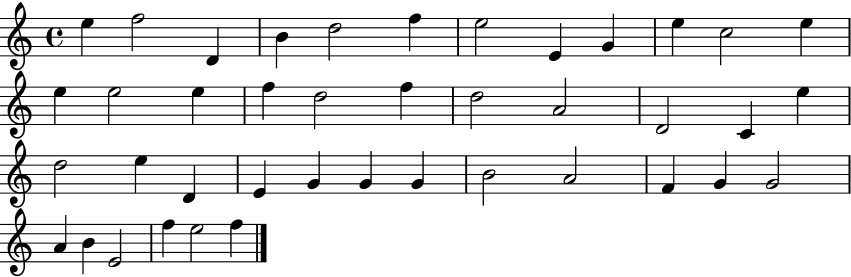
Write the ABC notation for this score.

X:1
T:
M:C
L:1/8
K:C
e2 f4 D2 | B2 d4 f2 | e4 E2 G2 | e2 c4 e2 |
e2 e4 e2 | f2 d4 f2 | d4 A4 | D4 C2 e2 |
d4 e2 D2 | E2 G2 G2 G2 | B4 A4 | F2 G2 G4 |
A2 B2 E4 | f2 e4 f2 |]